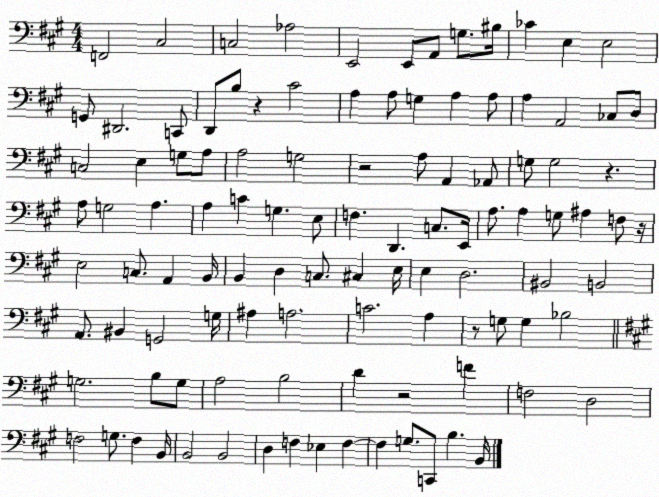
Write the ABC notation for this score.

X:1
T:
M:4/4
L:1/8
K:A clef=bass
=F,,4 C,4 | =C,4 _A,4 | E,,4 E,, A,, =G,3/2 ^B,/2 | _C2 E,2 E,4 |
=G,, ^D,,6 =C,, | D,, B, z2 C4 | A,2 A, =G,2 A,2 A, | A,2 A,,4 _C, D, |
=C,4 E,2 =G, A, | A,4 =G,4 | z4 A, A,,2 _A,, | =G, =G,4 z3 |
A, =G,4 A,3 | A,2 =C2 =G,3 E, | =F,3 D,,3 =C,3/2 E,,/2 | A,3/2 A,2 =G, ^A,2 =F, z/2 |
E,4 =C,3/2 A,,2 B,,/2 | B,,2 D,2 =C,3/2 ^C,2 E,/2 | E,2 D,6 | ^B,,4 =B,,4 |
A,,3/2 ^B,,2 =G,,4 =G,/2 | ^A,2 =A,6 | =C6 A,2 | z =G, =G,2 _B,4 ||
K:A clef=bass
=G,6 B, =G, | A,4 B,4 | D2 z4 =F2 | =F,4 D,4 |
=F,4 =G,3/2 =F,2 B,,/2 | B,,4 B,,4 | D,2 =F,2 _E,2 =F,2- | =F,2 =G,3/2 =C,, B,3 B,,/2 |]